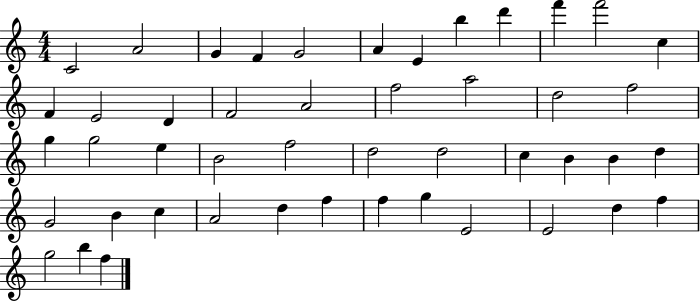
{
  \clef treble
  \numericTimeSignature
  \time 4/4
  \key c \major
  c'2 a'2 | g'4 f'4 g'2 | a'4 e'4 b''4 d'''4 | f'''4 f'''2 c''4 | \break f'4 e'2 d'4 | f'2 a'2 | f''2 a''2 | d''2 f''2 | \break g''4 g''2 e''4 | b'2 f''2 | d''2 d''2 | c''4 b'4 b'4 d''4 | \break g'2 b'4 c''4 | a'2 d''4 f''4 | f''4 g''4 e'2 | e'2 d''4 f''4 | \break g''2 b''4 f''4 | \bar "|."
}